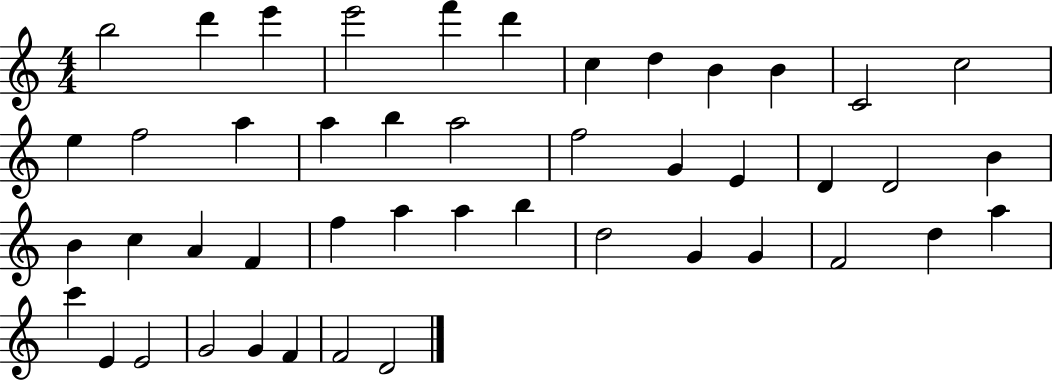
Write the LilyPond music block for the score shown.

{
  \clef treble
  \numericTimeSignature
  \time 4/4
  \key c \major
  b''2 d'''4 e'''4 | e'''2 f'''4 d'''4 | c''4 d''4 b'4 b'4 | c'2 c''2 | \break e''4 f''2 a''4 | a''4 b''4 a''2 | f''2 g'4 e'4 | d'4 d'2 b'4 | \break b'4 c''4 a'4 f'4 | f''4 a''4 a''4 b''4 | d''2 g'4 g'4 | f'2 d''4 a''4 | \break c'''4 e'4 e'2 | g'2 g'4 f'4 | f'2 d'2 | \bar "|."
}